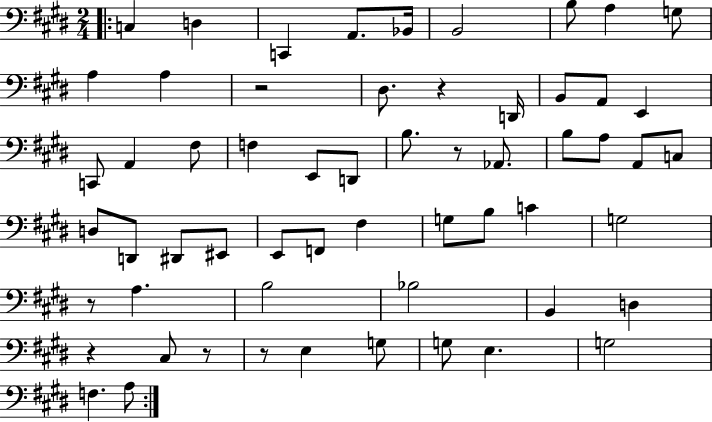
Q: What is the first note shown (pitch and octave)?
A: C3